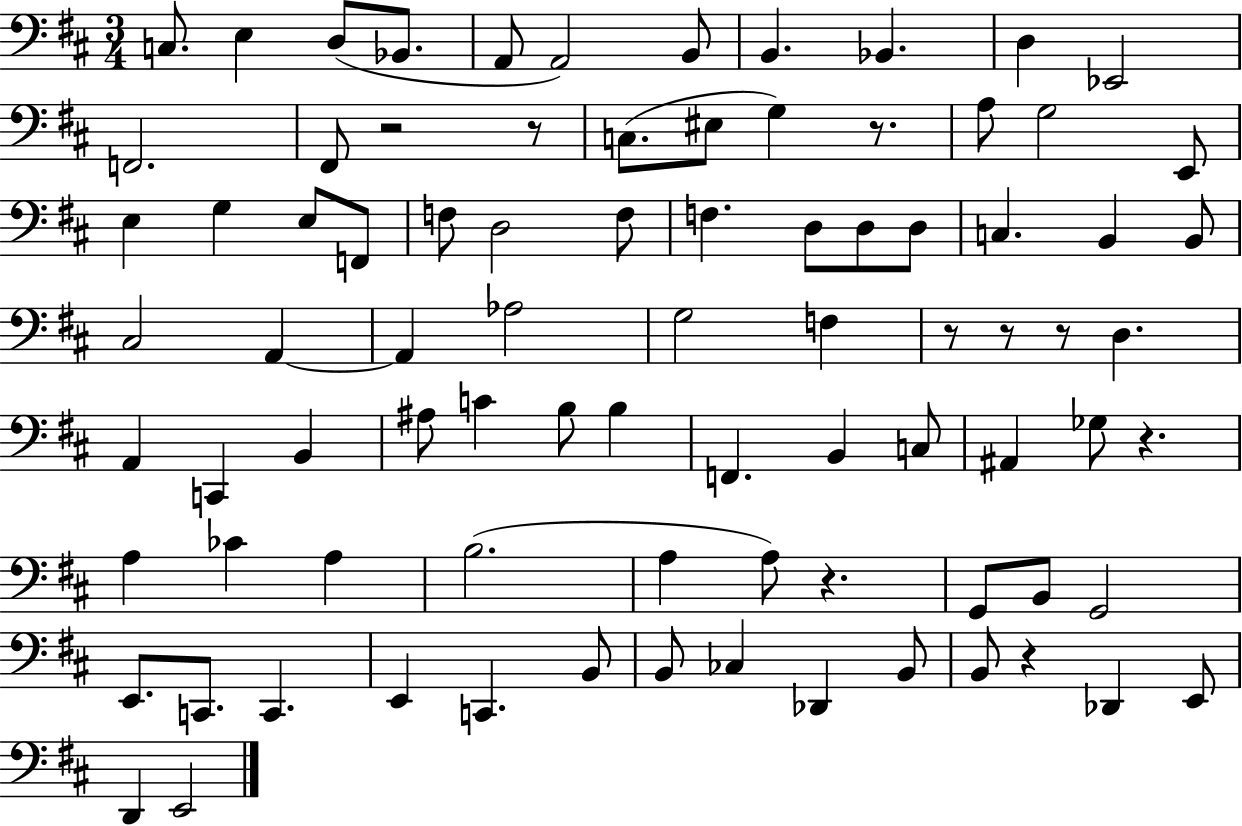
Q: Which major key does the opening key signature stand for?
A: D major